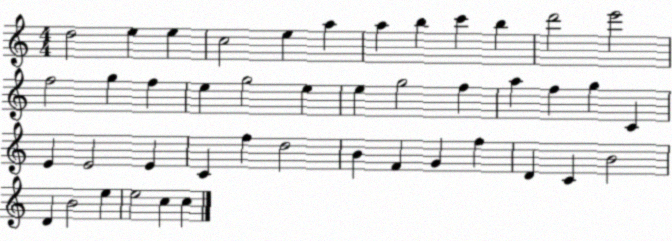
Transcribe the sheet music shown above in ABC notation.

X:1
T:
M:4/4
L:1/8
K:C
d4 e2 e2 | c4 e2 a2 | a2 b2 c'2 b2 | d'4 e'4 |
f4 g2 f2 | e2 g4 e2 | e2 g4 f2 | a2 f2 g2 C2 |
E2 E4 E2 | C2 f2 d4 | B2 F2 G2 f2 | D2 C2 B4 |
D2 B4 e2 | e4 c2 c2 |]